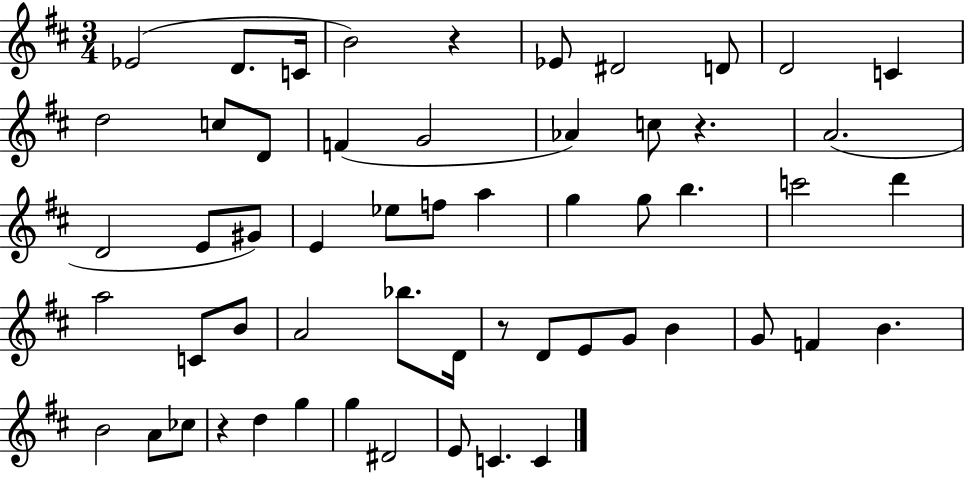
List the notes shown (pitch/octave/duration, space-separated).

Eb4/h D4/e. C4/s B4/h R/q Eb4/e D#4/h D4/e D4/h C4/q D5/h C5/e D4/e F4/q G4/h Ab4/q C5/e R/q. A4/h. D4/h E4/e G#4/e E4/q Eb5/e F5/e A5/q G5/q G5/e B5/q. C6/h D6/q A5/h C4/e B4/e A4/h Bb5/e. D4/s R/e D4/e E4/e G4/e B4/q G4/e F4/q B4/q. B4/h A4/e Cb5/e R/q D5/q G5/q G5/q D#4/h E4/e C4/q. C4/q